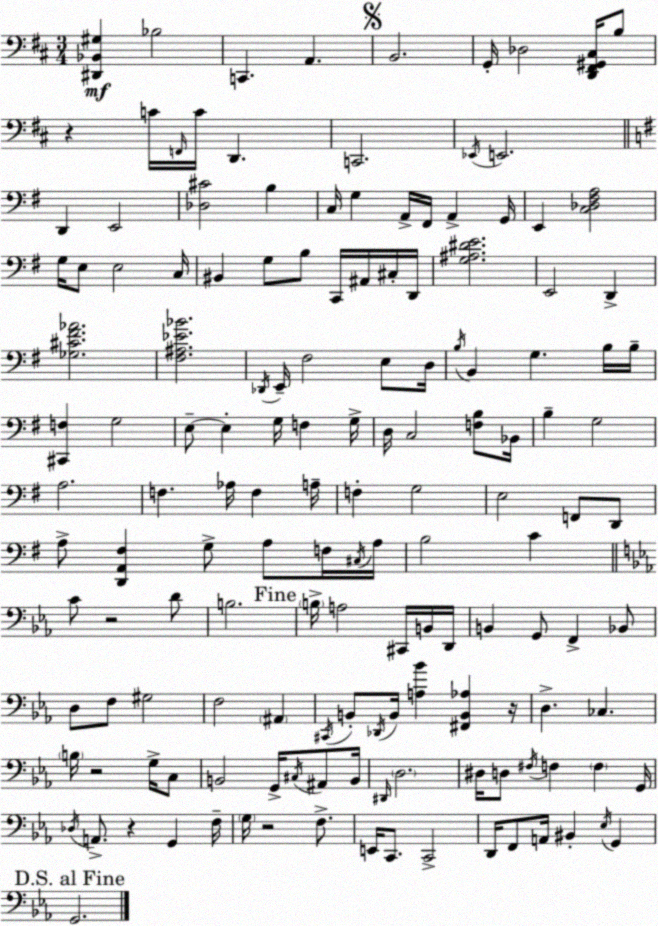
X:1
T:
M:3/4
L:1/8
K:D clef=bass
!mf![^D,,_B,,^G,]2 _B,4 | =C,,3 A,,3 !segno!| B,,6 | .G,,/2 _D,4 [=D,,F,,^G,,C,]/2 B, |
z2 =C/2 {=F,,/2} =C/2 D,,3 | =C,,6 | {/_E,,/2} =E,,6 ||
K:G clef=bass
D,,2 E,,4 | [_D,^C]4 B,2 | C,/2 G,2 !accent!A,,/2 F,,/2 !accent!A,,2 G,,/2 | E,,2 [C,_D,F,A,]4 |
G,/2 E, E,4 C,/2 | ^B,,2 G, =B, C,,/2 ^A,,/2 .^C,/2 D,,/2 | [G,^A,^DE]6 | E,,4 !accent!D,,2 |
[_G,^CF_A]6 | [F,^A,_E_B]6 | {/_D,,/2} !tenuto!E,,/2 F,4 E, =D,/2 | {/B,/2} B,,2 G,3 B,/2 !tenuto!B,/2 |
[^C,,=F,]2 G,4 | !tenuto!E,- .E,2 G,/2 =F,2 !accent!G,/2 | D,/2 C,4 [=F,B,] _B,,/2 | !tenuto!B,2 G,4 |
A,6 | =F,3 _A,/2 =F,2 !tenuto!=A,/2 | .=F,2 G,4 | E,4 =F,, D,, |
!accent!A, [D,,A,,F,]2 !accent!G, A, =F,/2 {/^C,/2} A,/2 | B,4 C2 ||
K:Eb clef=bass
C z4 D | =B,6 "^Fine"| !accent!=B,/2 =A,4 ^C,,/2 =B,,/2 D,,/2 | =B,,2 G,, !accent!F,,2 _B,, |
D, F, ^G,4 | F,4 ^A,,2 | {/^C,,/2} .=B,, {/_D,,/2} =B,,/2 [=A,_B]2 [^F,,=B,,_A,]2 z/2 | !accent!D,3 _C,3 |
=B,/2 z4 !accent!G,/2 C, | =B,,4 !accent!G,,/2 {/^C,/2} ^A,, =B,,/2 | {^D,,/2} =D,6 | ^D,/2 =D, {/^F,/2} =F,2 =F,2 G,,/2 |
{/_D,/2} !accent!=A,,3/2 z2 G,,2 !tenuto!F,/2 | G,/2 z4 !accent!F,3/2 | =E,,/2 C,,3/2 !accent!C,,4 | D,,/2 F,, =A,,/2 .^B,,2 {/E,/2} G,,2 |
G,,6 "^D.S. al Fine"|]